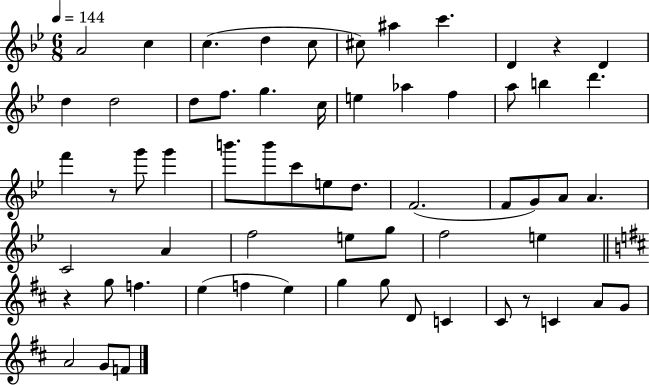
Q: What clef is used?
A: treble